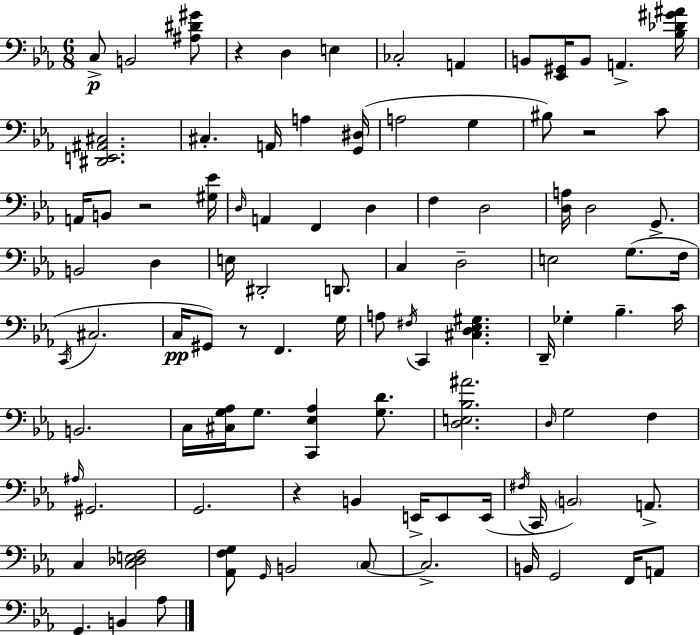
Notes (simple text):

C3/e B2/h [A#3,D#4,G#4]/e R/q D3/q E3/q Cb3/h A2/q B2/e [Eb2,G#2]/s B2/e A2/q. [Bb3,Db4,G#4,A#4]/s [D#2,E2,A#2,C#3]/h. C#3/q. A2/s A3/q [G2,D#3]/s A3/h G3/q B#3/e R/h C4/e A2/s B2/e R/h [G#3,Eb4]/s {D3/s} A2/q F2/q D3/q F3/q D3/h [D3,A3]/s D3/h G2/e. B2/h D3/q E3/s D#2/h D2/e. C3/q D3/h E3/h G3/e. F3/s {C2/s} C#3/h. C3/s G#2/e R/e F2/q. G3/s A3/e {F#3/s} C2/q [C#3,D3,Eb3,G#3]/q. D2/s Gb3/q Bb3/q. C4/s B2/h. C3/s [C#3,G3,Ab3]/s G3/e. [C2,Eb3,Ab3]/q [G3,D4]/e. [D3,E3,Bb3,A#4]/h. {D3/s} G3/h F3/q {A#3/s} G#2/h. G2/h. R/q B2/q E2/s E2/e E2/s {F#3/s} C2/s B2/h A2/e. C3/q [C3,Db3,E3,F3]/h [Ab2,F3,G3]/e {G2/s} B2/h C3/e C3/h. B2/s G2/h F2/s A2/e G2/q. B2/q Ab3/e